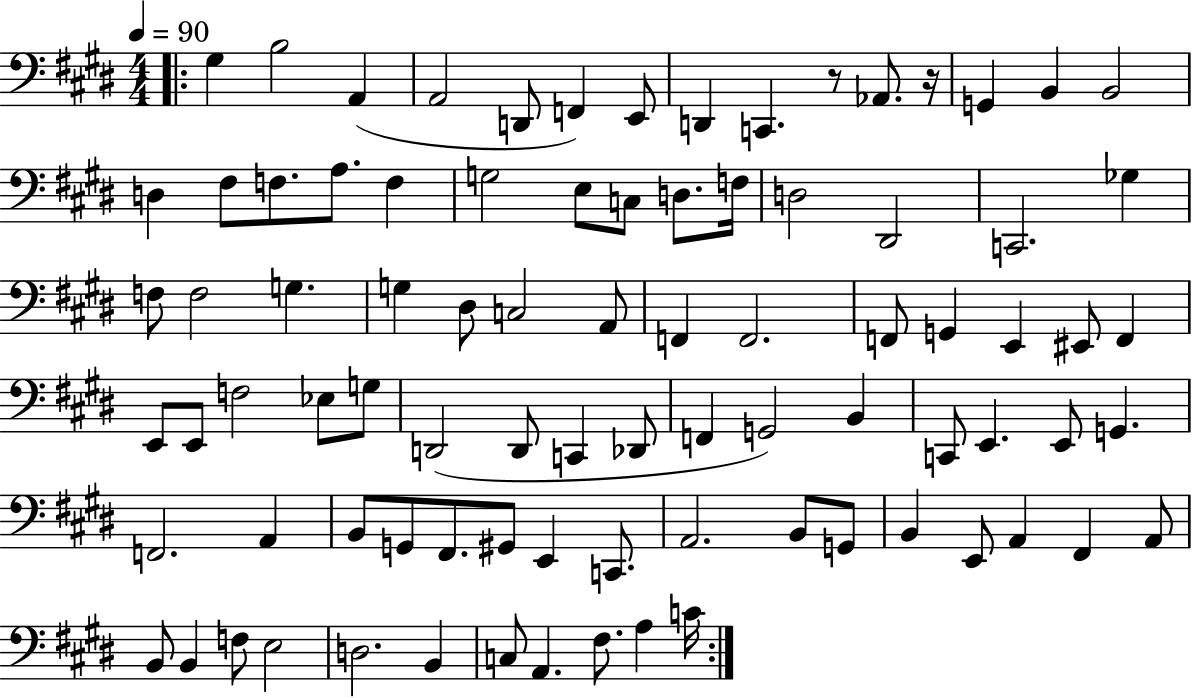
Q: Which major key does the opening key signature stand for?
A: E major